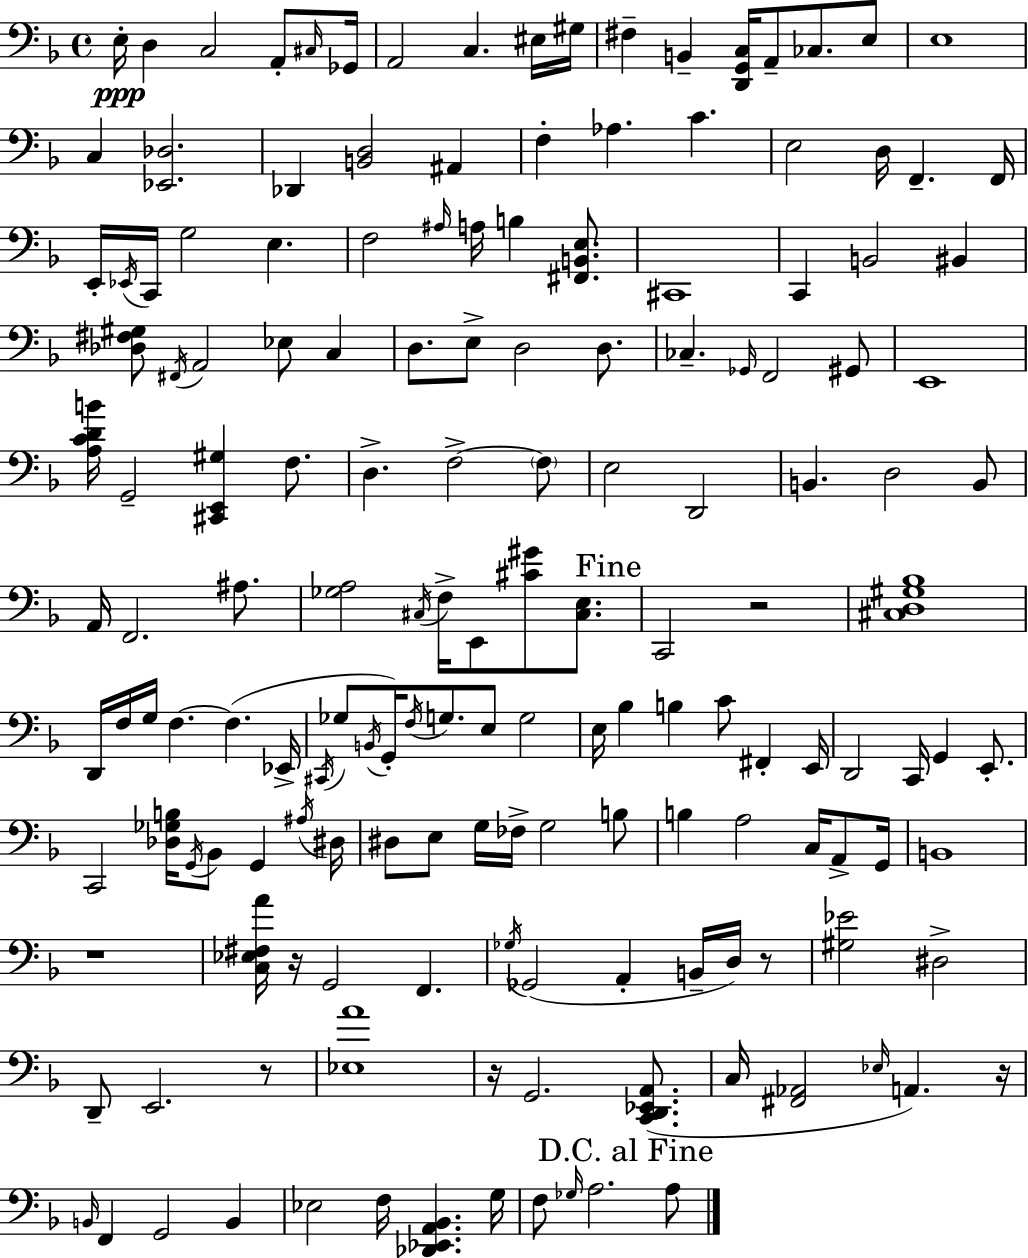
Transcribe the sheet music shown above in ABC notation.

X:1
T:
M:C
L:1/8
K:Dm clef=bass
!ppp!.E,/2 D,2 C,4 .A,, {^C,/2} _G,,/2 | A,,4 C,3 ^E,/2 ^G,/2 | !tenuto!^F,2 !tenuto!=B,,2 [D,,G,,C,]/2 !tenuto!A,, _C,3/2 E, | E,8 |
C,2 [_E,,_D,]6 | _D,,2 [=B,,=D,]4 ^A,,2 | .F,2 _A,3 C3 | E,4 D,/2 !tenuto!F,,3 F,,/2 |
.E,,/2 {/_E,,/2} C,,/2 G,4 =E,3 | F,4 {^A,/2} =A,/2 =B,2 [^F,,=B,,E,]3/2 | ^C,,8 | C,,2 =B,,4 ^B,,2 |
[_D,^F,^G,] {/^F,,/2} A,,4 _E, C,2 | D,3/2 !accent!E, D,4 D,3/2 | !tenuto!_C,3 {_G,,/2} F,,4 ^G,, | E,,8 |
[A,CD=B]/2 !tenuto!G,,4 [^C,,E,,^G,]2 F,3/2 | !accent!D,3 !accent!F,4- F, | E,4 D,,4 | =B,,3 D,4 =B,, |
A,,/2 F,,6 ^A,3/2 | [_G,A,]4 {/^C,/2} !accent!F,/2 E,, [^C^G] [^C,E,]3/2 "^Fine"| C,,4 z4 | [^C,D,^G,B,]8 |
D,,/2 F,/2 G,/2 F,3- (F,3 !accent!_E,,/2 | {/^C,,/2} _G, {/=B,,/2} .=G,,/2) {/F,/2} =G,3/2 E, =G,4 | E,/2 B,2 =B,2 C .^F,,2 E,,/2 | D,,4 C,,/2 G,,2 .E,,3/2 |
C,,4 [_D,_G,=B,]/2 {/=G,,/2} _B,, =G,,2 {/^A,/2} ^D,/2 | ^D, E, G,/2 !accent!_F,/2 G,4 =B, | =B,2 A,4 C,/2 !accent!A,, G,,/2 | =B,,8 |
z8 | [C,_E,^F,A]/2 z/2 G,,4 =F,,3 | {/_G,/2} (_G,,4 .A,,2 !tenuto!=B,,/2 D,/2) z | [^G,_E]4 !accent!^D,4 |
!tenuto!D,, E,,6 z | [_E,A]8 | z/2 G,,6 ([C,,D,,_E,,A,,]3/2 | C,/2 [^F,,_A,,]4 {_E,/2} =A,,3) z/2 |
{=B,,/2} F,,2 G,,4 =B,,2 | _E,4 F,/2 [_D,,_E,,A,,B,,]3 G,/2 | F, {_G,/2} A,6 A, "^D.C. al Fine"|]